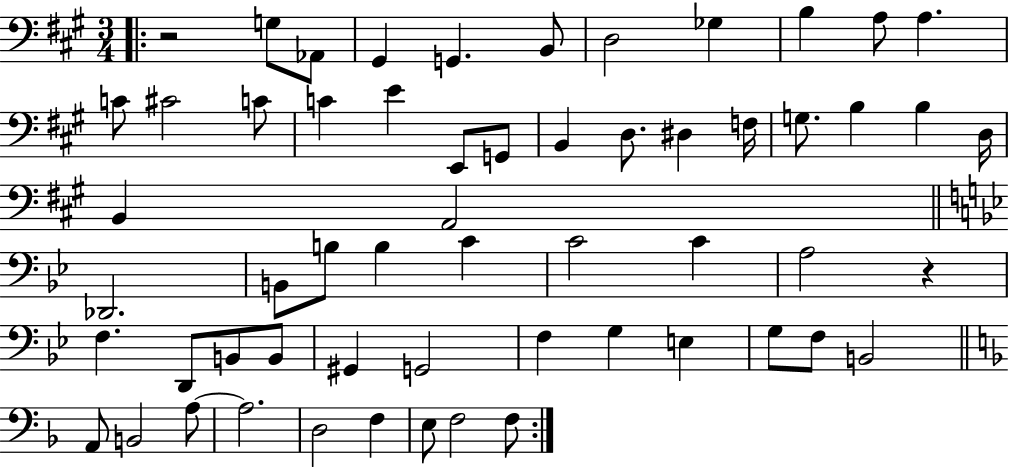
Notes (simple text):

R/h G3/e Ab2/e G#2/q G2/q. B2/e D3/h Gb3/q B3/q A3/e A3/q. C4/e C#4/h C4/e C4/q E4/q E2/e G2/e B2/q D3/e. D#3/q F3/s G3/e. B3/q B3/q D3/s B2/q A2/h Db2/h. B2/e B3/e B3/q C4/q C4/h C4/q A3/h R/q F3/q. D2/e B2/e B2/e G#2/q G2/h F3/q G3/q E3/q G3/e F3/e B2/h A2/e B2/h A3/e A3/h. D3/h F3/q E3/e F3/h F3/e